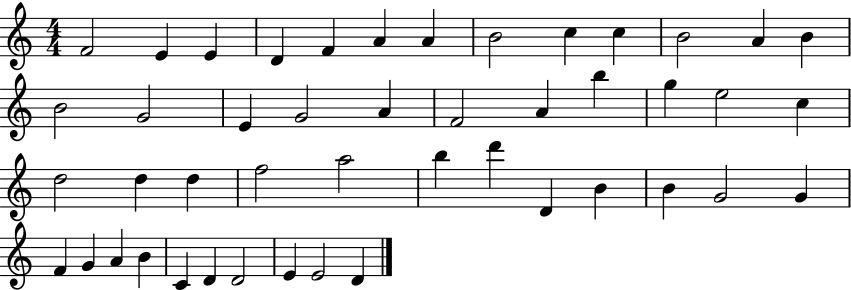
F4/h E4/q E4/q D4/q F4/q A4/q A4/q B4/h C5/q C5/q B4/h A4/q B4/q B4/h G4/h E4/q G4/h A4/q F4/h A4/q B5/q G5/q E5/h C5/q D5/h D5/q D5/q F5/h A5/h B5/q D6/q D4/q B4/q B4/q G4/h G4/q F4/q G4/q A4/q B4/q C4/q D4/q D4/h E4/q E4/h D4/q